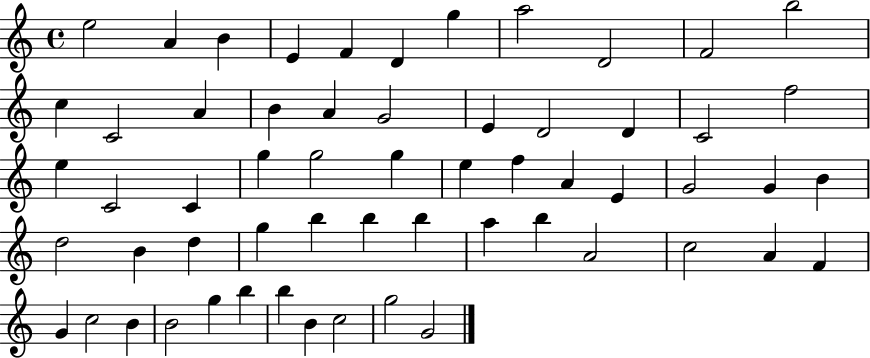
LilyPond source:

{
  \clef treble
  \time 4/4
  \defaultTimeSignature
  \key c \major
  e''2 a'4 b'4 | e'4 f'4 d'4 g''4 | a''2 d'2 | f'2 b''2 | \break c''4 c'2 a'4 | b'4 a'4 g'2 | e'4 d'2 d'4 | c'2 f''2 | \break e''4 c'2 c'4 | g''4 g''2 g''4 | e''4 f''4 a'4 e'4 | g'2 g'4 b'4 | \break d''2 b'4 d''4 | g''4 b''4 b''4 b''4 | a''4 b''4 a'2 | c''2 a'4 f'4 | \break g'4 c''2 b'4 | b'2 g''4 b''4 | b''4 b'4 c''2 | g''2 g'2 | \break \bar "|."
}